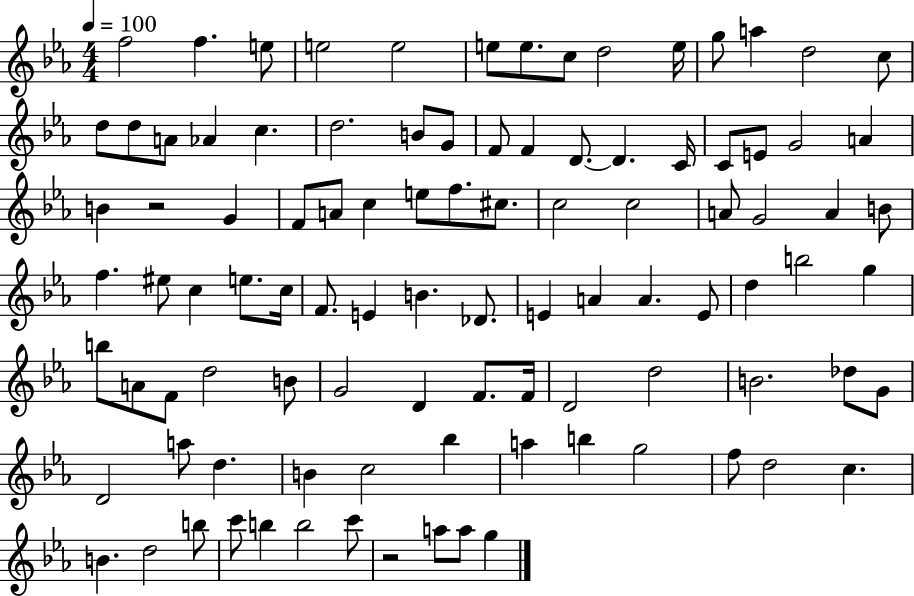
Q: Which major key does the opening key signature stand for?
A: Eb major